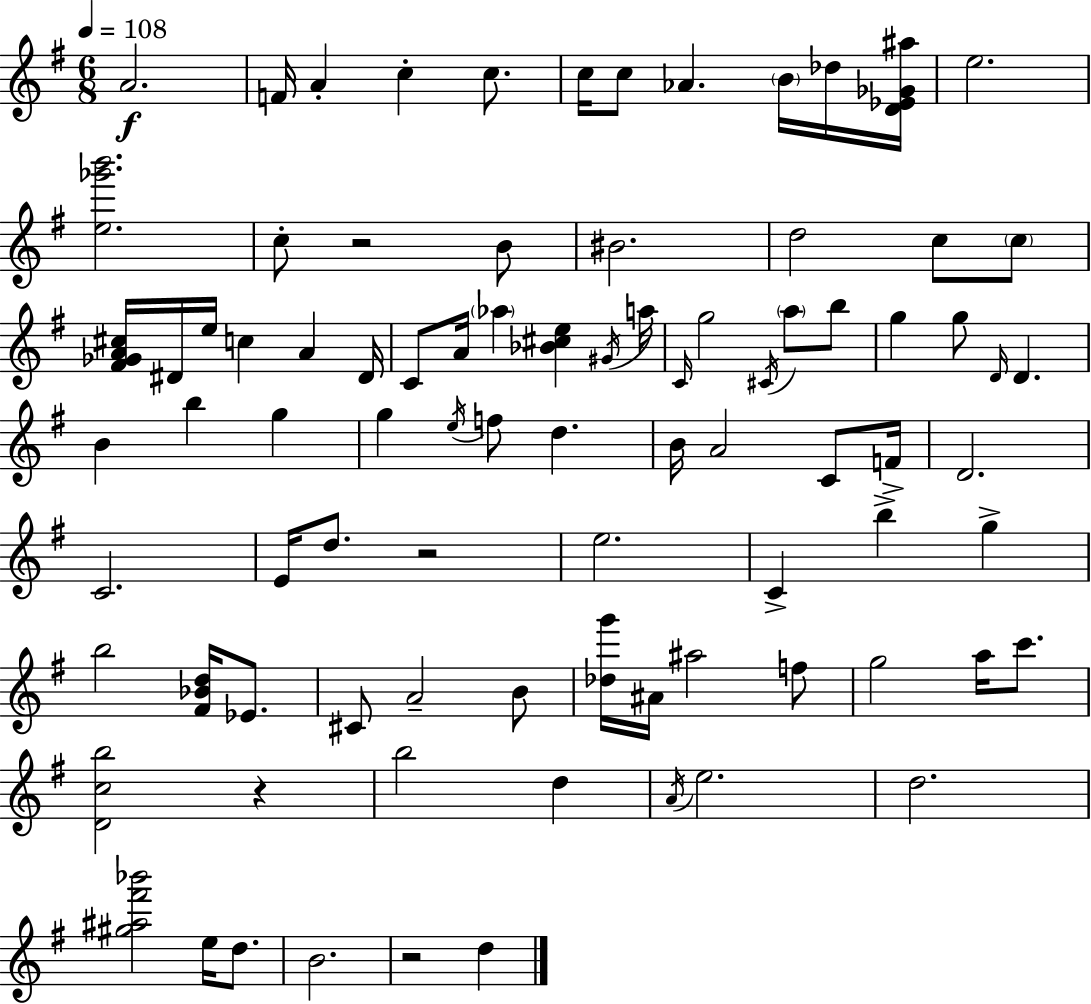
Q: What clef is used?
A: treble